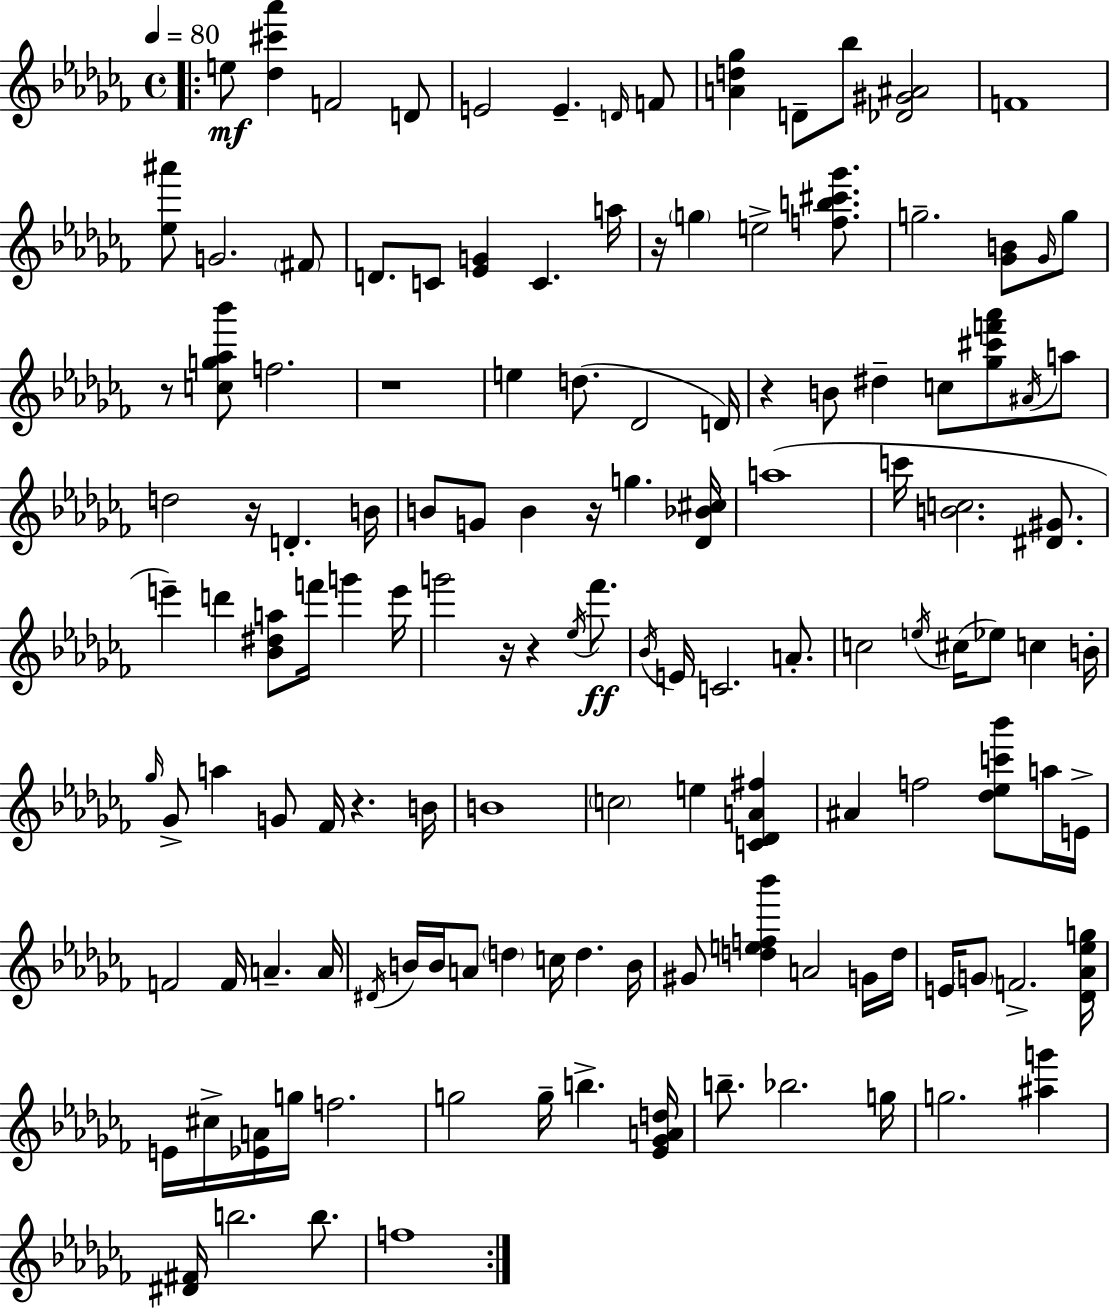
{
  \clef treble
  \time 4/4
  \defaultTimeSignature
  \key aes \minor
  \tempo 4 = 80
  \repeat volta 2 { \bar ".|:" e''8\mf <des'' cis''' aes'''>4 f'2 d'8 | e'2 e'4.-- \grace { d'16 } f'8 | <a' d'' ges''>4 d'8-- bes''8 <des' gis' ais'>2 | f'1 | \break <ees'' ais'''>8 g'2. \parenthesize fis'8 | d'8. c'8 <ees' g'>4 c'4. a''16 | r16 \parenthesize g''4 e''2-> <f'' b'' cis''' ges'''>8. | g''2.-- <ges' b'>8 \grace { ges'16 } g''8 | \break r8 <c'' g'' aes'' bes'''>8 f''2. | r1 | e''4 d''8.( des'2 d'16) | r4 b'8 dis''4-- c''8 <ges'' cis''' f''' aes'''>8 \acciaccatura { ais'16 } a''8 | \break d''2 r16 d'4.-. b'16 | b'8 g'8 b'4 r16 g''4. <des' bes' cis''>16 | a''1( | c'''16 <b' c''>2. <dis' gis'>8. | \break e'''4--) d'''4 <bes' dis'' a''>8 f'''16 g'''4 e'''16 | g'''2 r16 r4 \acciaccatura { ees''16 }\ff fes'''8. | \acciaccatura { bes'16 } e'16 c'2. a'8.-. | c''2 \acciaccatura { e''16 }( cis''16 ees''8) c''4 b'16-. | \break \grace { ges''16 } ges'8-> a''4 g'8 fes'16 r4. b'16 | b'1 | \parenthesize c''2 e''4 <c' des' a' fis''>4 | ais'4 f''2 <des'' ees'' c''' bes'''>8 a''16 e'16-> | \break f'2 f'16 a'4.-- a'16 | \acciaccatura { dis'16 } b'16 b'16 a'8 \parenthesize d''4 c''16 d''4. b'16 | gis'8 <d'' e'' f'' bes'''>4 a'2 g'16 d''16 | e'16 \parenthesize g'8 f'2.-> <des' aes' ees'' g''>16 | \break e'16 cis''16-> <ees' a'>16 g''16 f''2. | g''2 g''16-- b''4.-> <ees' ges' a' d''>16 | b''8.-- bes''2. g''16 | g''2. <ais'' g'''>4 | \break <dis' fis'>16 b''2. b''8. | f''1 | }
}